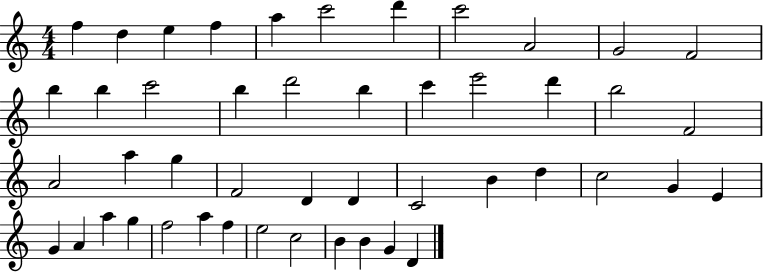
F5/q D5/q E5/q F5/q A5/q C6/h D6/q C6/h A4/h G4/h F4/h B5/q B5/q C6/h B5/q D6/h B5/q C6/q E6/h D6/q B5/h F4/h A4/h A5/q G5/q F4/h D4/q D4/q C4/h B4/q D5/q C5/h G4/q E4/q G4/q A4/q A5/q G5/q F5/h A5/q F5/q E5/h C5/h B4/q B4/q G4/q D4/q